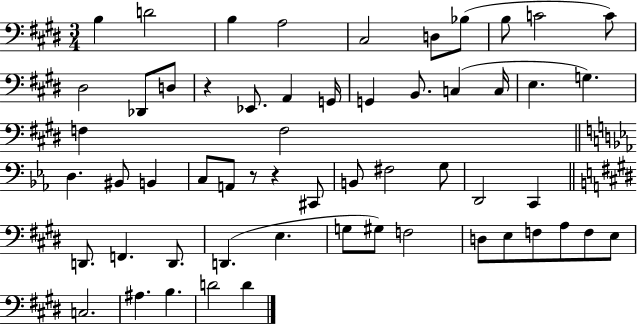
X:1
T:
M:3/4
L:1/8
K:E clef=bass
B,2 =D4 | B,2 A,4 | C,4 =D, (_B, | B, =C4 =C) |
D,4 _D,, =D, | z2 _E,,3/2 A,,2 =G,,/2 | =G,,2 B,,3/2 (=C,2 =C,/2 | E,3 =G,3) |
=F,2 =F,4 ||
K:Eb clef=bass
D,3 ^B,, =B,,2 | C, =A,, z z2 ^C,, | =B,, ^F,4 G, | D,,4 C,,2 ||
K:E clef=bass
=D,,3/2 =F,,3 =D,,3/2 | (=D,,3 E,3 | =G, ^G,) =F,4 | =D, E, =F, A, =F, E, |
=C,6 | ^A,3 B,3 | =D4 =D2 |]